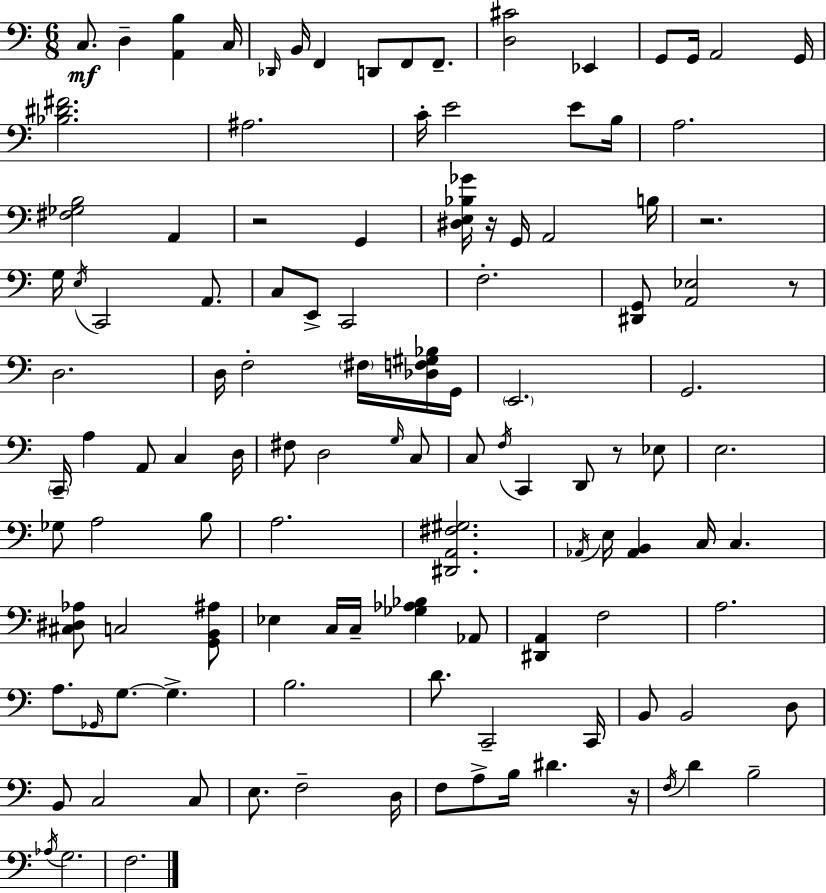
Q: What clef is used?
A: bass